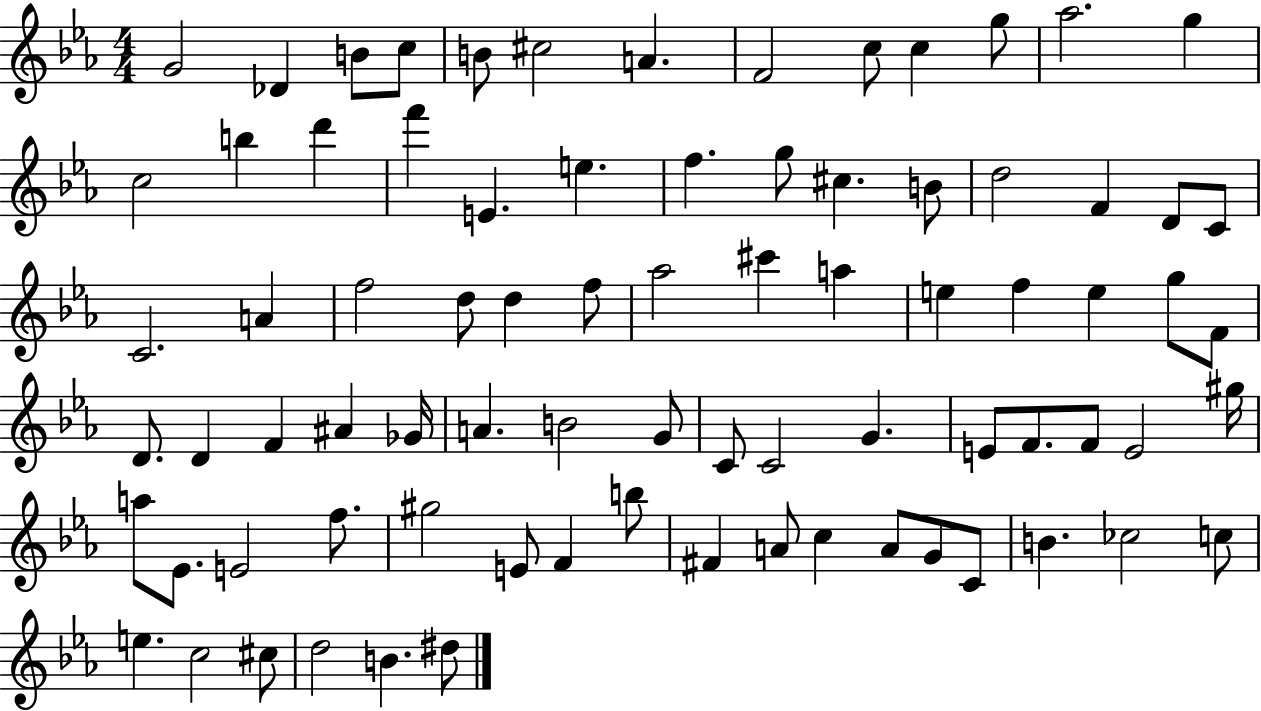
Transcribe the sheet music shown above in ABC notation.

X:1
T:
M:4/4
L:1/8
K:Eb
G4 _D2 =B c | =B ^c4 =A3 | F4 c c2 g | a6 g2 |
c4 =b2 d'2 | f'2 =E3 =e3 | f3 g ^c3 =B | d4 F2 D C |
C6 =A2 | f4 d d2 f | a4 ^c'2 =a2 | =e2 f2 =e2 g F |
D3/2 D2 F2 ^A2 _G/2 | =A3 =B4 G | C C4 G3 | =E F3/2 F =E4 ^g/2 |
=a E3/2 =E4 f3/2 | ^g4 =E F2 =b | ^F2 =A c2 =A G C | =B3 _c4 =c |
=e3 c4 ^c | d4 =B3 ^d |]